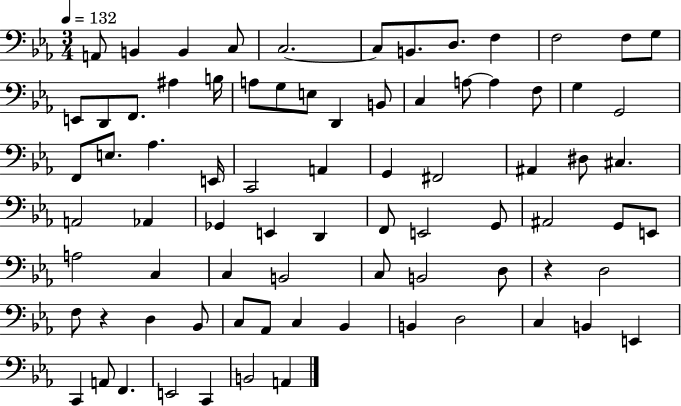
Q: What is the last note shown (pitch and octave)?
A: A2